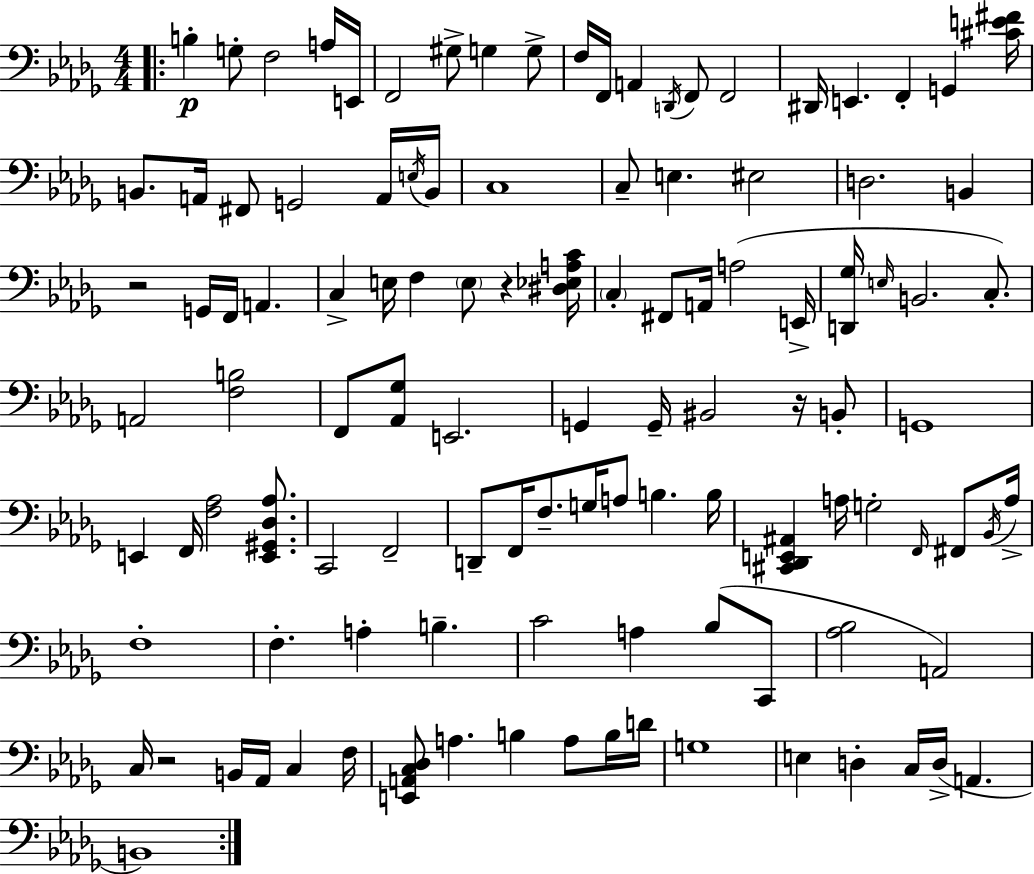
B3/q G3/e F3/h A3/s E2/s F2/h G#3/e G3/q G3/e F3/s F2/s A2/q {D2/s} F2/e F2/h D#2/s E2/q. F2/q G2/q [C#4,E4,F#4]/s B2/e. A2/s F#2/e G2/h A2/s {E3/s} B2/s C3/w C3/e E3/q. E#3/h D3/h. B2/q R/h G2/s F2/s A2/q. C3/q E3/s F3/q E3/e R/q [D#3,Eb3,A3,C4]/s C3/q F#2/e A2/s A3/h E2/s [D2,Gb3]/s {E3/s} B2/h. C3/e. A2/h [F3,B3]/h F2/e [Ab2,Gb3]/e E2/h. G2/q G2/s B#2/h R/s B2/e G2/w E2/q F2/s [F3,Ab3]/h [E2,G#2,Db3,Ab3]/e. C2/h F2/h D2/e F2/s F3/e. G3/s A3/e B3/q. B3/s [C#2,Db2,E2,A#2]/q A3/s G3/h {F2/s} F#2/e {Bb2/s} A3/s F3/w F3/q. A3/q B3/q. C4/h A3/q Bb3/e C2/e [Ab3,Bb3]/h A2/h C3/s R/h B2/s Ab2/s C3/q F3/s [E2,A2,C3,Db3]/e A3/q. B3/q A3/e B3/s D4/s G3/w E3/q D3/q C3/s D3/s A2/q. B2/w